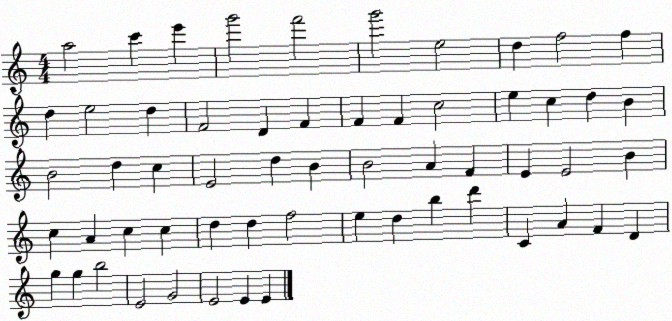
X:1
T:
M:4/4
L:1/8
K:C
a4 c'2 e'2 | g'4 f'4 | g'4 e4 | d2 f4 f2 |
d2 e4 d2 | F4 D2 F2 | F2 F2 c4 | e2 c2 d2 B2 |
B4 d2 c2 | E4 d2 B2 | B4 A2 F2 | E2 E4 B2 |
c2 A2 c2 c2 | d2 d2 f4 | e2 d2 b2 d'2 | C2 A2 F2 D2 |
g2 g2 b4 | E4 G4 | E4 E2 E2 |]